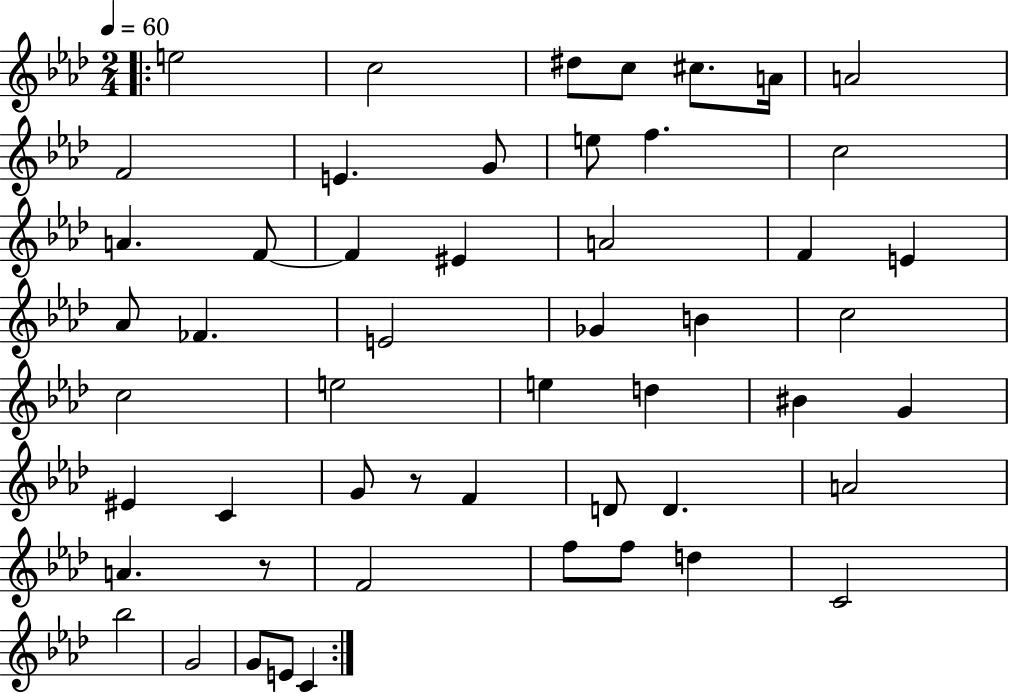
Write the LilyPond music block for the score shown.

{
  \clef treble
  \numericTimeSignature
  \time 2/4
  \key aes \major
  \tempo 4 = 60
  \repeat volta 2 { \bar ".|:" e''2 | c''2 | dis''8 c''8 cis''8. a'16 | a'2 | \break f'2 | e'4. g'8 | e''8 f''4. | c''2 | \break a'4. f'8~ | f'4 eis'4 | a'2 | f'4 e'4 | \break aes'8 fes'4. | e'2 | ges'4 b'4 | c''2 | \break c''2 | e''2 | e''4 d''4 | bis'4 g'4 | \break eis'4 c'4 | g'8 r8 f'4 | d'8 d'4. | a'2 | \break a'4. r8 | f'2 | f''8 f''8 d''4 | c'2 | \break bes''2 | g'2 | g'8 e'8 c'4 | }
}